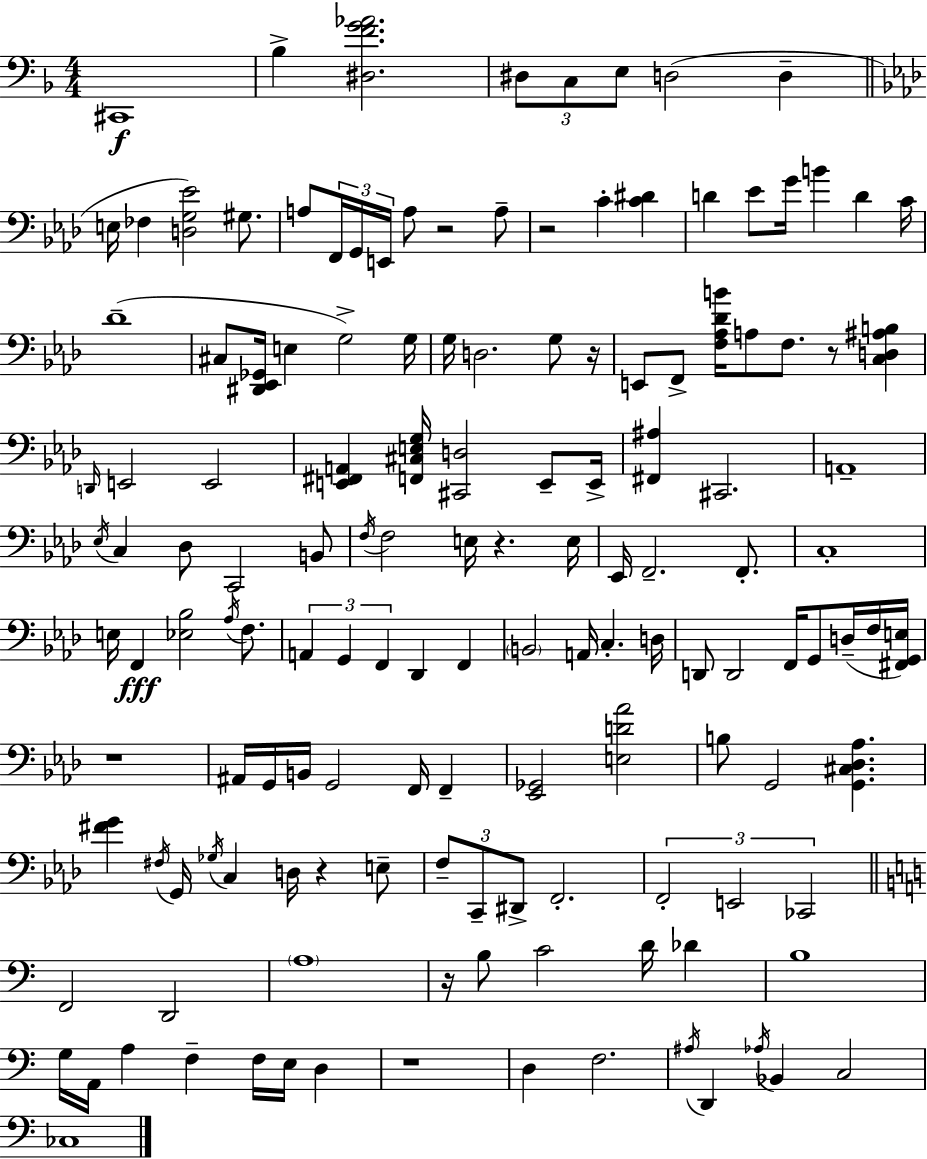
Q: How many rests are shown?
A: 9